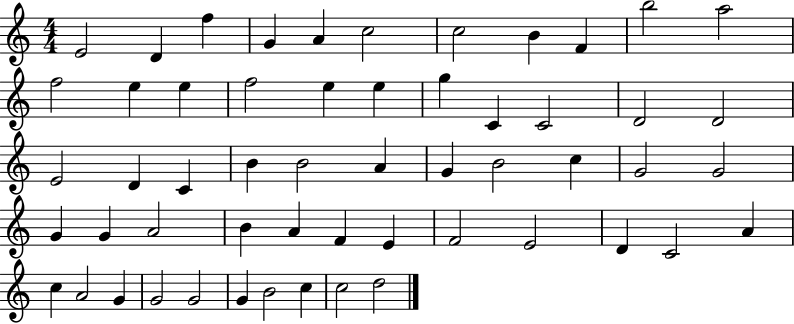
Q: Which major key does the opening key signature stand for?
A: C major